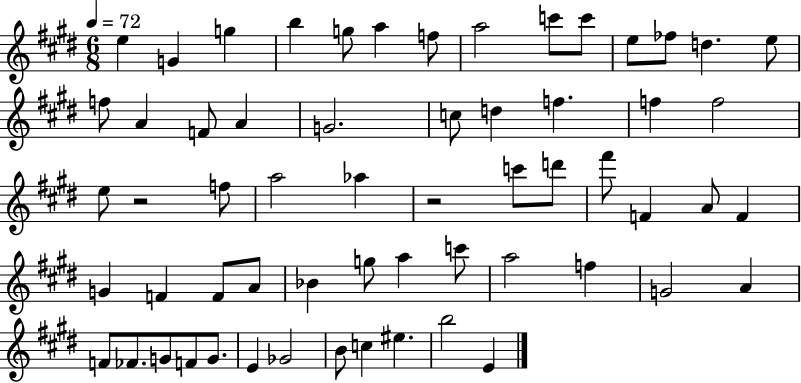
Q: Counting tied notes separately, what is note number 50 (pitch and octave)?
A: F4